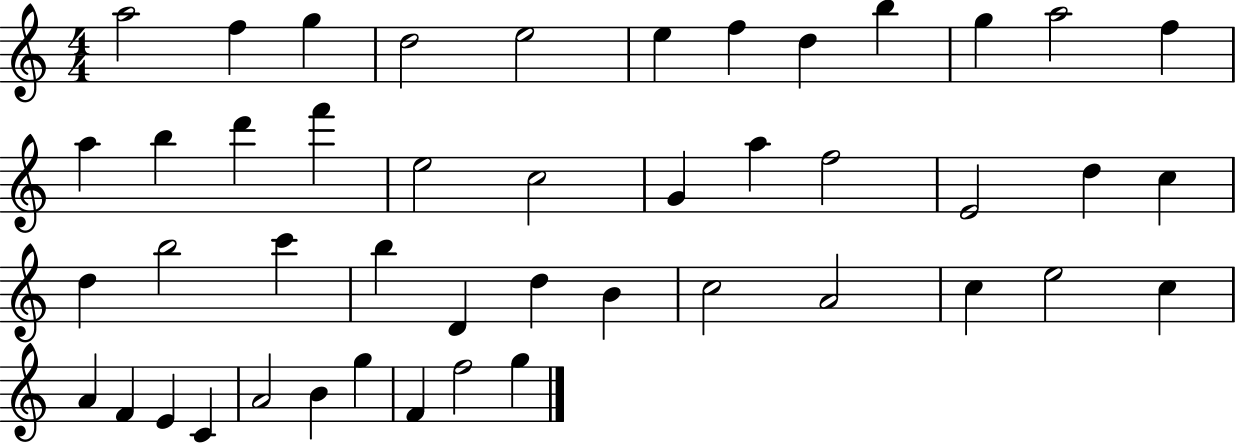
{
  \clef treble
  \numericTimeSignature
  \time 4/4
  \key c \major
  a''2 f''4 g''4 | d''2 e''2 | e''4 f''4 d''4 b''4 | g''4 a''2 f''4 | \break a''4 b''4 d'''4 f'''4 | e''2 c''2 | g'4 a''4 f''2 | e'2 d''4 c''4 | \break d''4 b''2 c'''4 | b''4 d'4 d''4 b'4 | c''2 a'2 | c''4 e''2 c''4 | \break a'4 f'4 e'4 c'4 | a'2 b'4 g''4 | f'4 f''2 g''4 | \bar "|."
}